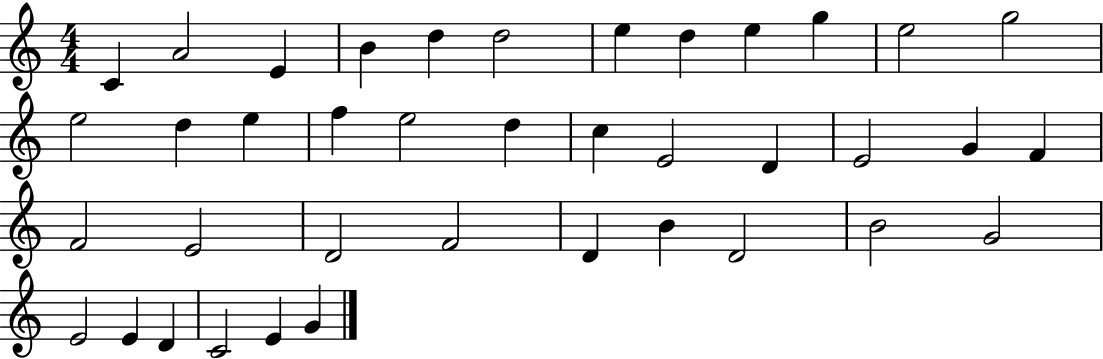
{
  \clef treble
  \numericTimeSignature
  \time 4/4
  \key c \major
  c'4 a'2 e'4 | b'4 d''4 d''2 | e''4 d''4 e''4 g''4 | e''2 g''2 | \break e''2 d''4 e''4 | f''4 e''2 d''4 | c''4 e'2 d'4 | e'2 g'4 f'4 | \break f'2 e'2 | d'2 f'2 | d'4 b'4 d'2 | b'2 g'2 | \break e'2 e'4 d'4 | c'2 e'4 g'4 | \bar "|."
}